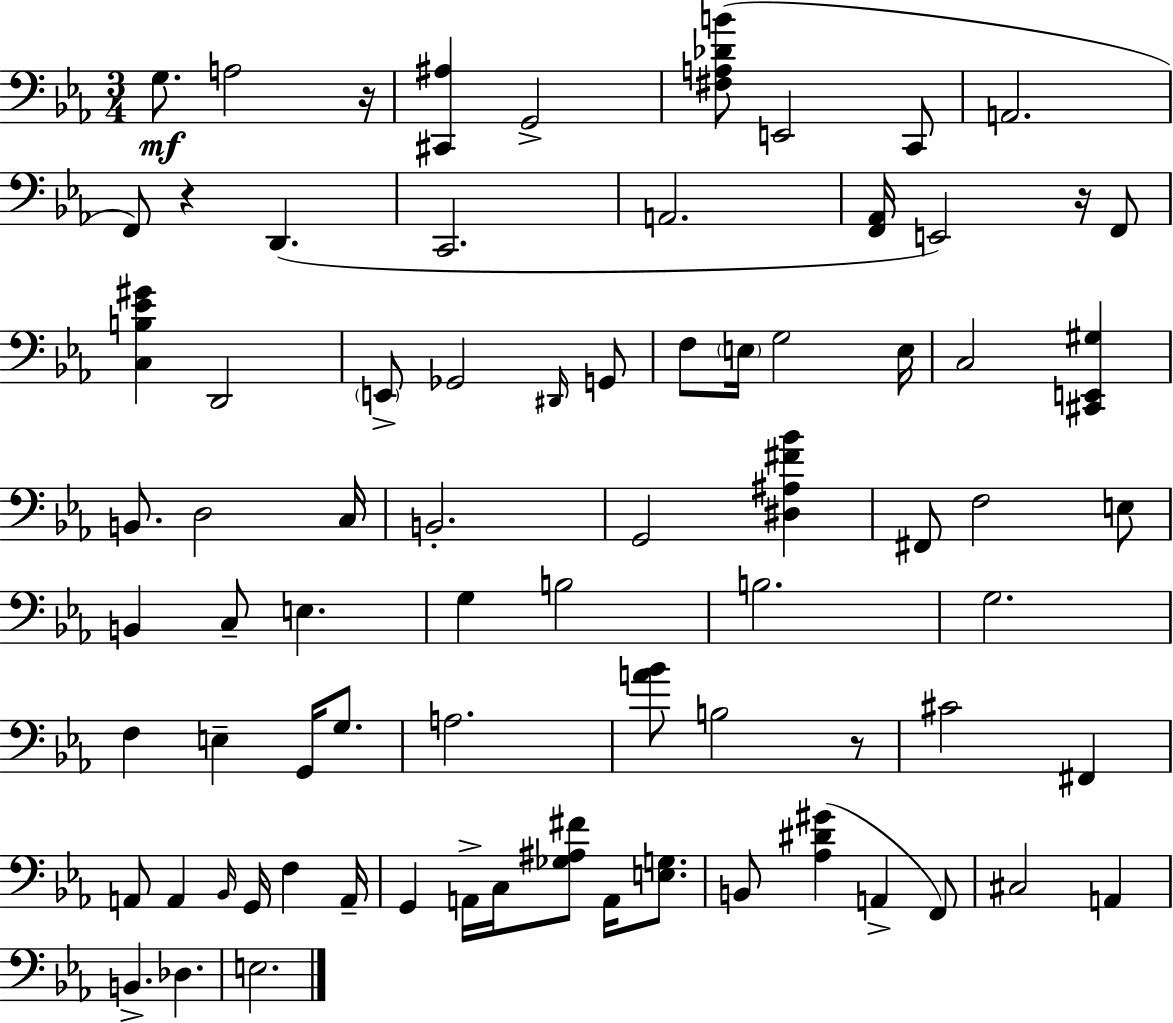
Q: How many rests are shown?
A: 4